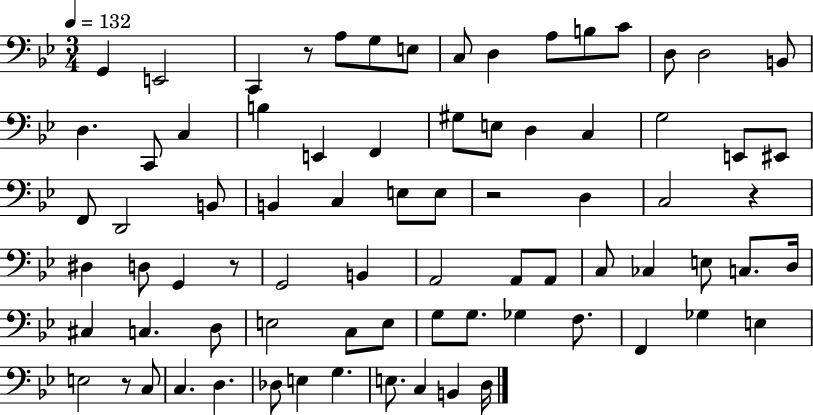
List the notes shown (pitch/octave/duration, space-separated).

G2/q E2/h C2/q R/e A3/e G3/e E3/e C3/e D3/q A3/e B3/e C4/e D3/e D3/h B2/e D3/q. C2/e C3/q B3/q E2/q F2/q G#3/e E3/e D3/q C3/q G3/h E2/e E#2/e F2/e D2/h B2/e B2/q C3/q E3/e E3/e R/h D3/q C3/h R/q D#3/q D3/e G2/q R/e G2/h B2/q A2/h A2/e A2/e C3/e Cb3/q E3/e C3/e. D3/s C#3/q C3/q. D3/e E3/h C3/e E3/e G3/e G3/e. Gb3/q F3/e. F2/q Gb3/q E3/q E3/h R/e C3/e C3/q. D3/q. Db3/e E3/q G3/q. E3/e. C3/q B2/q D3/s